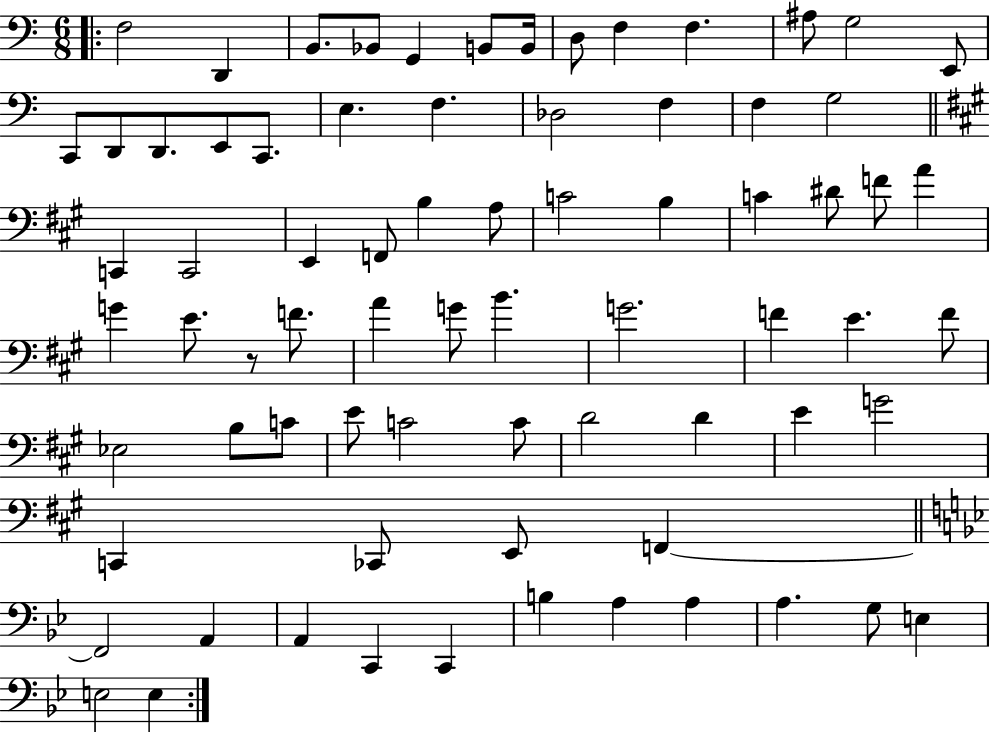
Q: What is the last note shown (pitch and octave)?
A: E3